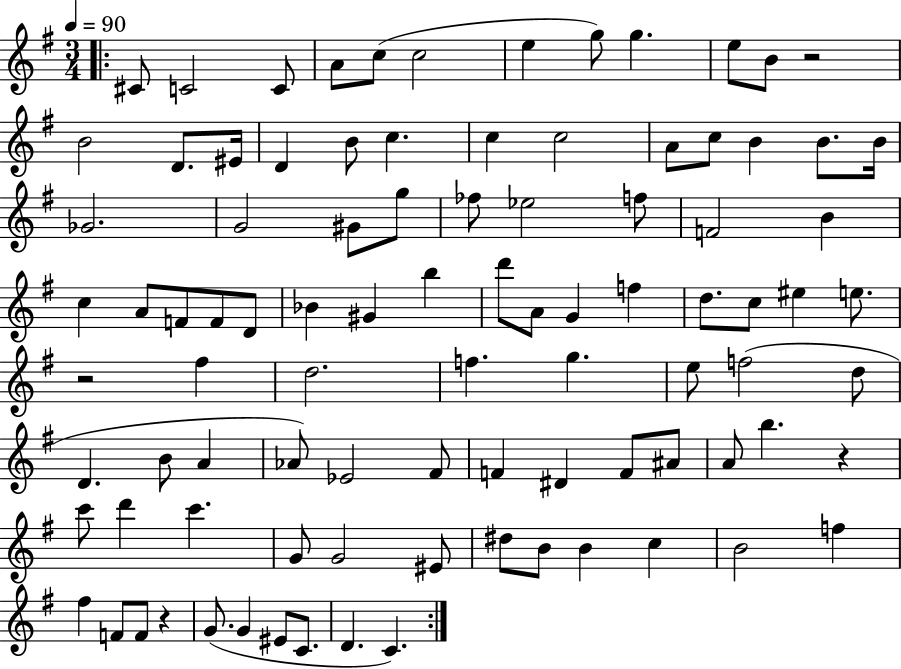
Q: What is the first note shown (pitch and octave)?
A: C#4